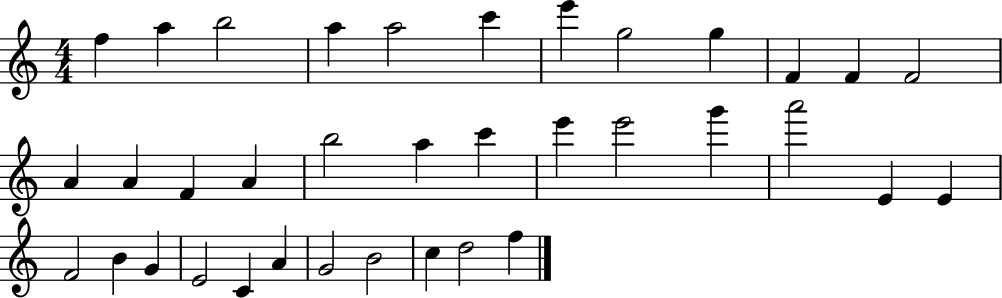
X:1
T:
M:4/4
L:1/8
K:C
f2 a2 b4 | a2 a4 c'2 | e'2 g4 g2 | F2 F2 F4 |
A2 A2 F2 A2 | b4 a2 c'2 | e'2 e'4 g'2 | a'4 E2 E2 |
F4 B2 G2 | E4 C2 A2 | G4 B4 | c2 d4 f2 |]